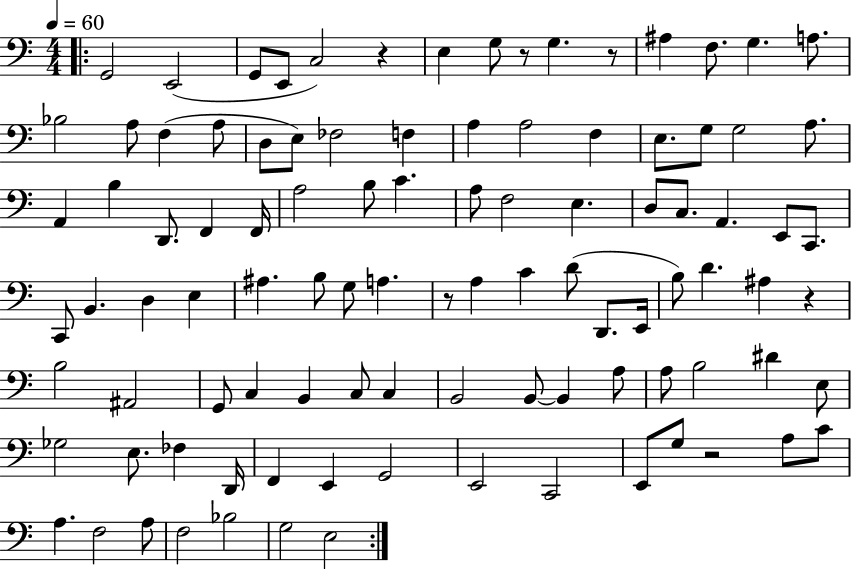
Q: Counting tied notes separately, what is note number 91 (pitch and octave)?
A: F3